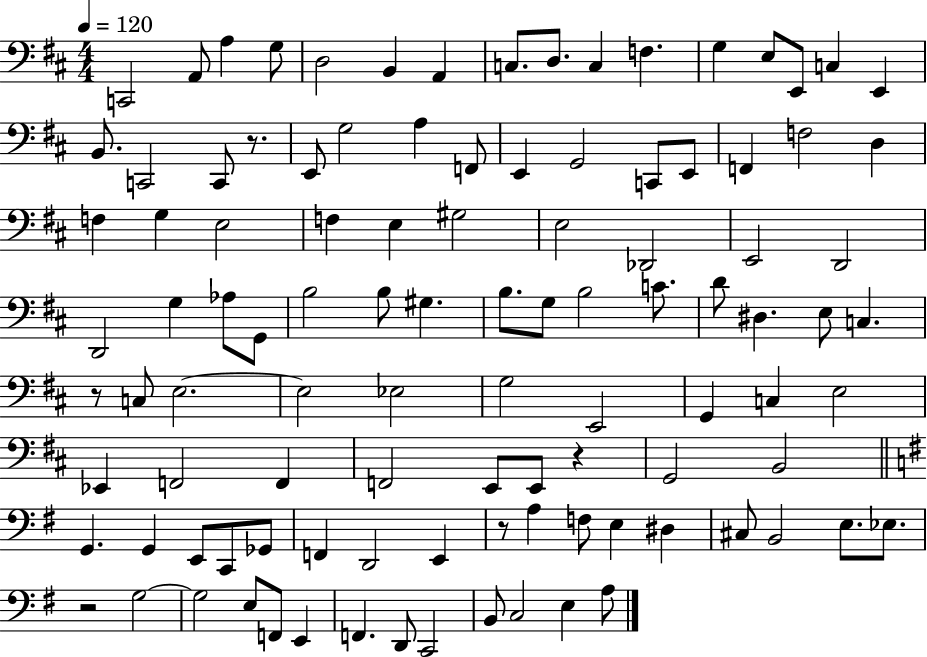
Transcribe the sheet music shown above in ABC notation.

X:1
T:
M:4/4
L:1/8
Q:1/4=120
K:D clef=bass
=C,,4 A,, A,2 G, | D,4 B,,2 A,,2 | =C,3/2 D,3/2 =C,2 =F,3 | G,2 E, E,, =C,2 E,,2 |
B,,3/2 =C,,4 =C,, z3/2 | E,, G,4 A,2 =F,, | E,,2 G,,4 =C,, E,, | =F,,2 =F,4 D,2 |
=F,2 G,2 E,4 | =F,2 E,2 ^G,4 | E,4 _D,,4 | E,,4 D,,4 |
D,,4 G,2 _A, G,, | B,4 B, ^G,3 | B,3/2 G, B,4 =C3/2 | D ^D,3 E, =C,3 |
z =C, E,6- | E,4 _E,4 | G,4 E,,4 | G,,2 =C,2 E,4 |
_E,,2 =F,,4 =F,,2 | =F,,4 E,, E,, z2 | G,,4 B,,4 ||
K:G clef=bass
G,,3 G,,2 E,, C,, _G,, | =F,,2 D,,4 E,,2 | z A,2 =F, E,2 ^D,2 | ^C, B,,4 E,3/2 _E,3/2 |
z4 G,4- | G,4 E, =F,, E,,2 | =F,,3 D,, C,,4 | B,, C,4 E,2 A, |]